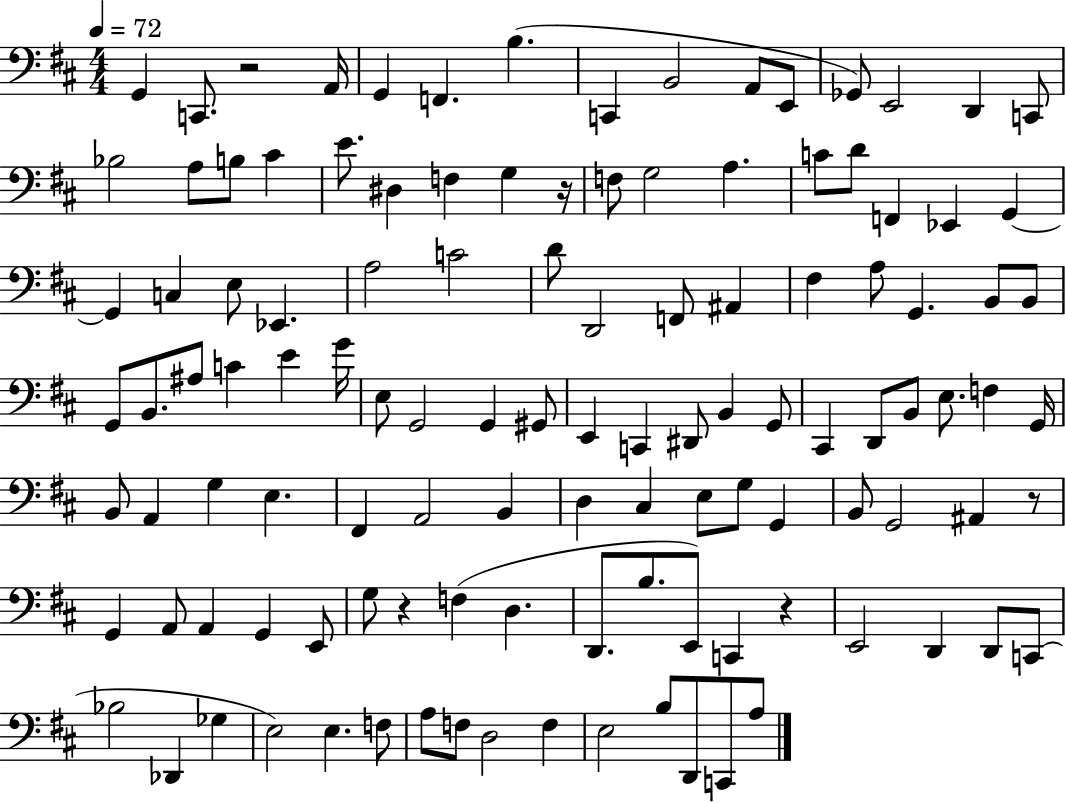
X:1
T:
M:4/4
L:1/8
Q:1/4=72
K:D clef=bass
G,,2 =C,,3/2 z4 A,,/2 | G,,2 =F,,3 (B,3 | =C,,2 B,,4 A,, E,, | _G,,) E,,4 D,,2 =C,, |
_B,4 A, =B, C2 | E3/2 ^D,2 =F,2 G,2 z/2 | =F, G,4 A,3 | =C D =F,,2 _E,,2 G,,2- |
G,,2 =C,2 E, _E,,3 | A,4 =C4 | D D,,4 =F,, ^A,,2 | F,2 A, G,,3 B,, B,, |
G,, B,,3/2 ^A, =C2 E2 G/2 | E, G,,4 G,,2 ^G,, | E,,2 =C,,2 ^D,, B,,2 G,, | C,,2 D,, B,, E,3/2 =F,2 G,,/2 |
B,, A,,2 G,2 E,3 | F,,2 A,,4 B,,2 | D,2 C,2 E, G, G,,2 | B,, G,,4 ^A,,2 z |
G,,2 A,, A,,2 G,,2 E,, | G, z2 (=F,2 D,3 | D,,3/2 B,3/2 E,,) =C,,2 z2 | E,,4 D,,2 D,, (=C,, |
_B,4 _D,,2 _G,2 | E,4) E,3 =F, | A, =F, D,4 =F,2 | E,4 B, D,, =C,, A, |]